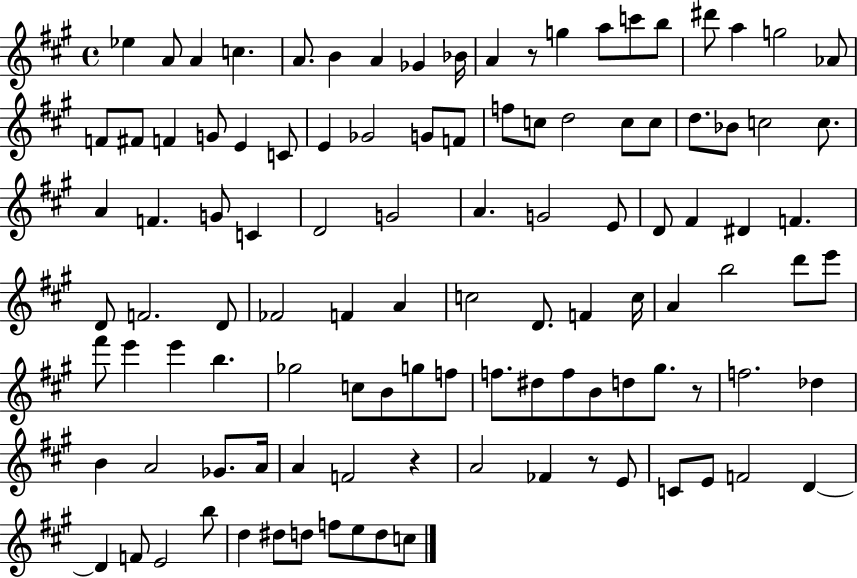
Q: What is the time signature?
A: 4/4